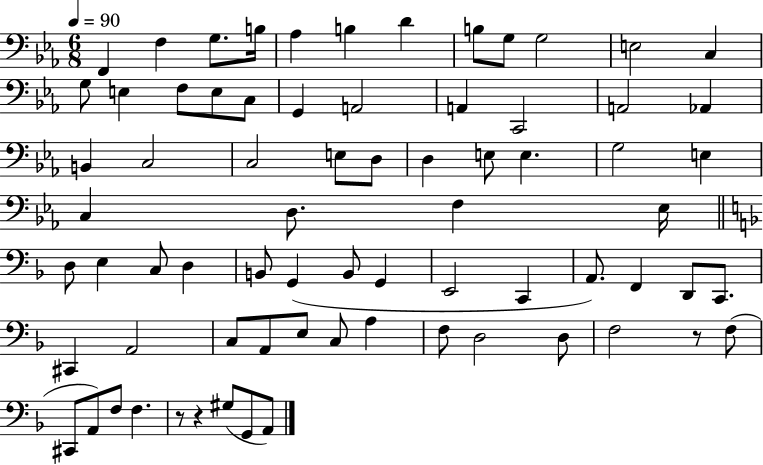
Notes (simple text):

F2/q F3/q G3/e. B3/s Ab3/q B3/q D4/q B3/e G3/e G3/h E3/h C3/q G3/e E3/q F3/e E3/e C3/e G2/q A2/h A2/q C2/h A2/h Ab2/q B2/q C3/h C3/h E3/e D3/e D3/q E3/e E3/q. G3/h E3/q C3/q D3/e. F3/q Eb3/s D3/e E3/q C3/e D3/q B2/e G2/q B2/e G2/q E2/h C2/q A2/e. F2/q D2/e C2/e. C#2/q A2/h C3/e A2/e E3/e C3/e A3/q F3/e D3/h D3/e F3/h R/e F3/e C#2/e A2/e F3/e F3/q. R/e R/q G#3/e G2/e A2/e